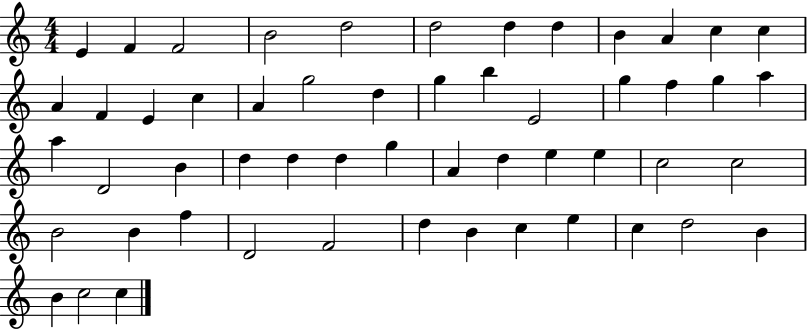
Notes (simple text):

E4/q F4/q F4/h B4/h D5/h D5/h D5/q D5/q B4/q A4/q C5/q C5/q A4/q F4/q E4/q C5/q A4/q G5/h D5/q G5/q B5/q E4/h G5/q F5/q G5/q A5/q A5/q D4/h B4/q D5/q D5/q D5/q G5/q A4/q D5/q E5/q E5/q C5/h C5/h B4/h B4/q F5/q D4/h F4/h D5/q B4/q C5/q E5/q C5/q D5/h B4/q B4/q C5/h C5/q